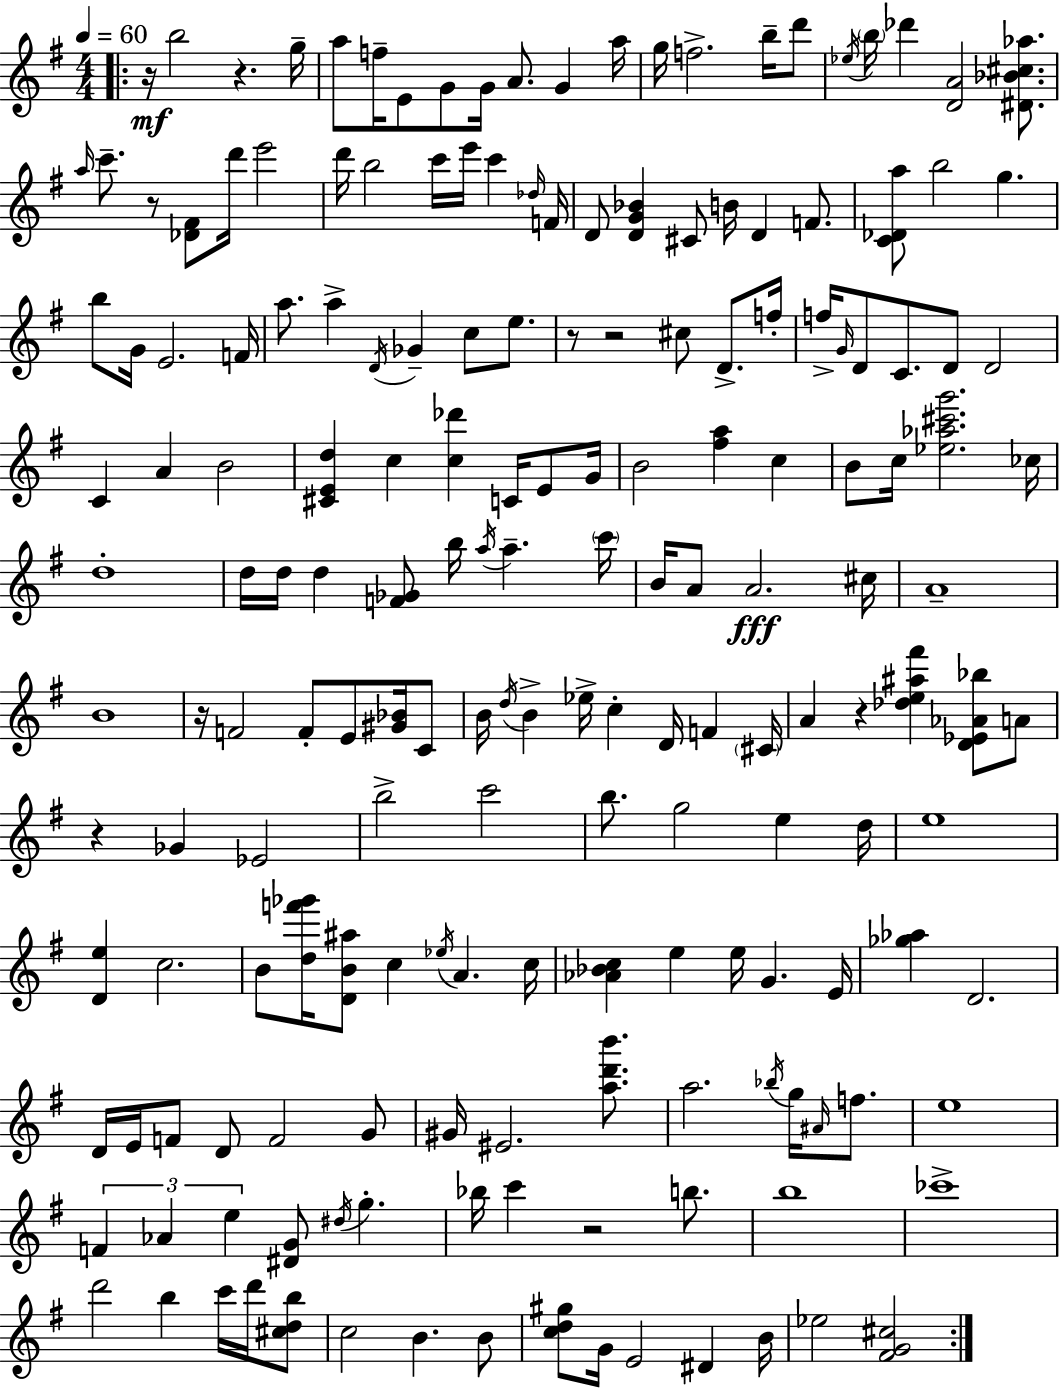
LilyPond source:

{
  \clef treble
  \numericTimeSignature
  \time 4/4
  \key g \major
  \tempo 4 = 60
  \repeat volta 2 { \bar ".|:" r16\mf b''2 r4. g''16-- | a''8 f''16-- e'8 g'8 g'16 a'8. g'4 a''16 | g''16 f''2.-> b''16-- d'''8 | \acciaccatura { ees''16 } \parenthesize b''16 des'''4 <d' a'>2 <dis' bes' cis'' aes''>8. | \break \grace { a''16 } c'''8.-- r8 <des' fis'>8 d'''16 e'''2 | d'''16 b''2 c'''16 e'''16 c'''4 \grace { des''16 } f'16 | d'8 <d' g' bes'>4 cis'8 b'16 d'4 f'8. | <c' des' a''>8 b''2 g''4. | \break b''8 g'16 e'2. f'16 | a''8. a''4-> \acciaccatura { d'16 } ges'4-- c''8 e''8. | r8 r2 cis''8 d'8.-> f''16-. | f''16-> \grace { g'16 } d'8 c'8. d'8 d'2 | \break c'4 a'4 b'2 | <cis' e' d''>4 c''4 <c'' des'''>4 c'16 e'8 g'16 | b'2 <fis'' a''>4 c''4 | b'8 c''16 <ees'' aes'' cis''' g'''>2. ces''16 | \break d''1-. | d''16 d''16 d''4 <f' ges'>8 b''16 \acciaccatura { a''16 } a''4.-- \parenthesize c'''16 | b'16 a'8 a'2.\fff cis''16 | a'1-- | \break b'1 | r16 f'2 f'8-. e'8 <gis' bes'>16 c'8 | b'16 \acciaccatura { d''16 } b'4-> ees''16-> c''4-. d'16 f'4 \parenthesize cis'16 | a'4 r4 <des'' e'' ais'' fis'''>4 <d' ees' aes' bes''>8 a'8 | \break r4 ges'4 ees'2 | b''2-> c'''2 | b''8. g''2 e''4 d''16 | e''1 | \break <d' e''>4 c''2. | b'8 <d'' f''' ges'''>16 <d' b' ais''>8 c''4 \acciaccatura { ees''16 } a'4. c''16 | <aes' bes' c''>4 e''4 e''16 g'4. e'16 | <ges'' aes''>4 d'2. | \break d'16 e'16 f'8 d'8 f'2 g'8 | gis'16 eis'2. <a'' d''' b'''>8. | a''2. \acciaccatura { bes''16 } g''16 \grace { ais'16 } f''8. | e''1 | \break \tuplet 3/2 { f'4 aes'4 e''4 } <dis' g'>8 \acciaccatura { dis''16 } g''4.-. | bes''16 c'''4 r2 b''8. | b''1 | ces'''1-> | \break d'''2 b''4 c'''16 d'''16 <cis'' d'' b''>8 | c''2 b'4. b'8 | <c'' d'' gis''>8 g'16 e'2 dis'4 b'16 | ees''2 <fis' g' cis''>2 | \break }
}